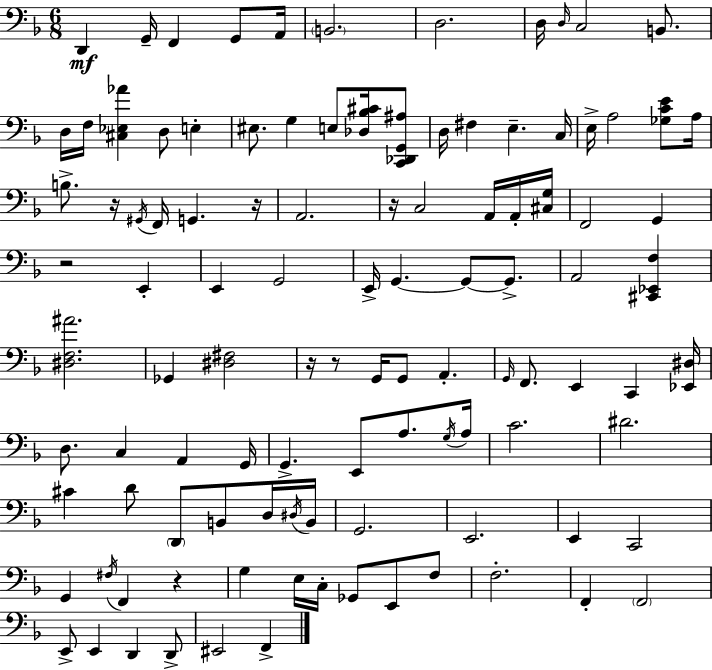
{
  \clef bass
  \numericTimeSignature
  \time 6/8
  \key f \major
  d,4\mf g,16-- f,4 g,8 a,16 | \parenthesize b,2. | d2. | d16 \grace { d16 } c2 b,8. | \break d16 f16 <cis ees aes'>4 d8 e4-. | eis8. g4 e8 <des bes cis'>16 <c, des, g, ais>8 | d16 fis4 e4.-- c16 | e16-> a2 <ges c' e'>8 a16 | \break b8.-> r16 \acciaccatura { gis,16 } f,16 g,4. r16 | a,2. | r16 c2 a,16 a,16-. <cis g>16 | f,2 g,4 | \break r2 e,4-. | e,4 g,2 | e,16-> g,4.~ g,8~ g,8.-> | a,2 <cis, ees, f>4 | \break <dis f ais'>2. | ges,4 <dis fis>2 | r16 r8 g,16 g,8 a,4.-. | \grace { g,16 } f,8. e,4 c,4 <ees, dis>16 | \break d8. c4 a,4 g,16 | g,4.-> e,8 a8. \acciaccatura { g16 } a16 | c'2. | dis'2. | \break cis'4 d'8 \parenthesize d,8 b,8 d16 \acciaccatura { dis16 } b,16 | g,2. | e,2. | e,4 c,2 | \break g,4 \acciaccatura { fis16 } f,4 r4 | g4 e16 c16-. ges,8 e,8 f8 | f2.-. | f,4-. \parenthesize f,2 | \break e,8-> e,4 d,4 d,8-> | eis,2 f,4-> | \bar "|."
}